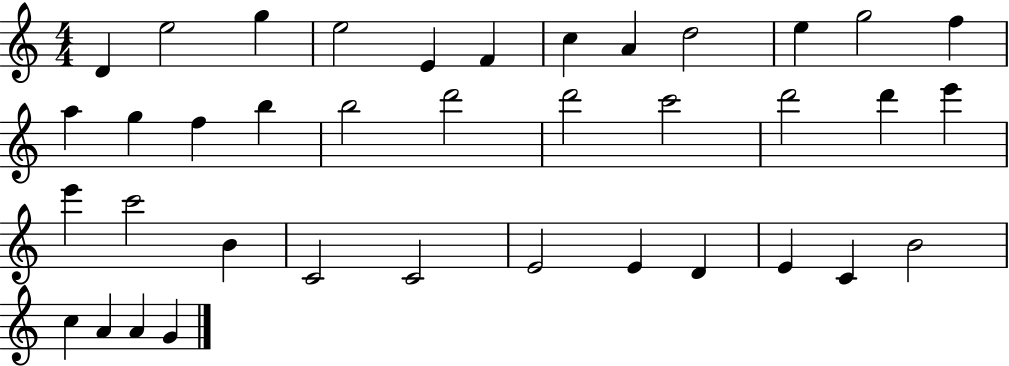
{
  \clef treble
  \numericTimeSignature
  \time 4/4
  \key c \major
  d'4 e''2 g''4 | e''2 e'4 f'4 | c''4 a'4 d''2 | e''4 g''2 f''4 | \break a''4 g''4 f''4 b''4 | b''2 d'''2 | d'''2 c'''2 | d'''2 d'''4 e'''4 | \break e'''4 c'''2 b'4 | c'2 c'2 | e'2 e'4 d'4 | e'4 c'4 b'2 | \break c''4 a'4 a'4 g'4 | \bar "|."
}